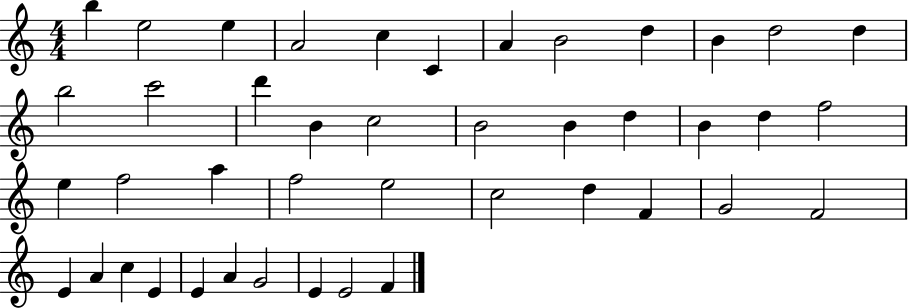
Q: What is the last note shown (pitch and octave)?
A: F4